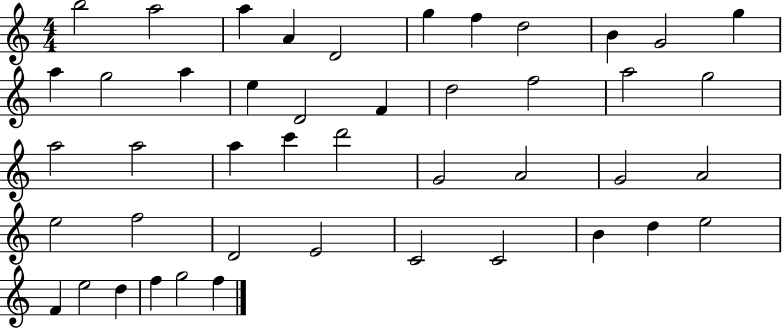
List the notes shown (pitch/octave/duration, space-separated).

B5/h A5/h A5/q A4/q D4/h G5/q F5/q D5/h B4/q G4/h G5/q A5/q G5/h A5/q E5/q D4/h F4/q D5/h F5/h A5/h G5/h A5/h A5/h A5/q C6/q D6/h G4/h A4/h G4/h A4/h E5/h F5/h D4/h E4/h C4/h C4/h B4/q D5/q E5/h F4/q E5/h D5/q F5/q G5/h F5/q